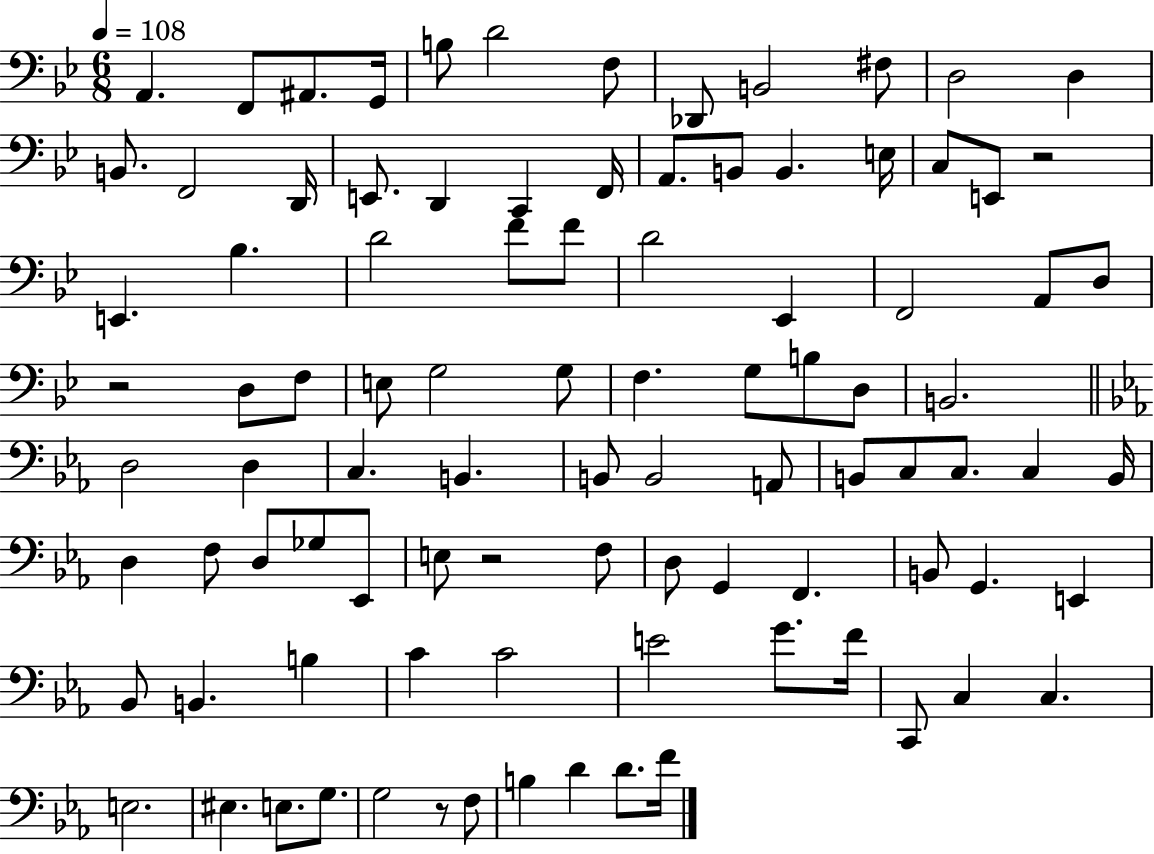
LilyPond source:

{
  \clef bass
  \numericTimeSignature
  \time 6/8
  \key bes \major
  \tempo 4 = 108
  a,4. f,8 ais,8. g,16 | b8 d'2 f8 | des,8 b,2 fis8 | d2 d4 | \break b,8. f,2 d,16 | e,8. d,4 c,4 f,16 | a,8. b,8 b,4. e16 | c8 e,8 r2 | \break e,4. bes4. | d'2 f'8 f'8 | d'2 ees,4 | f,2 a,8 d8 | \break r2 d8 f8 | e8 g2 g8 | f4. g8 b8 d8 | b,2. | \break \bar "||" \break \key c \minor d2 d4 | c4. b,4. | b,8 b,2 a,8 | b,8 c8 c8. c4 b,16 | \break d4 f8 d8 ges8 ees,8 | e8 r2 f8 | d8 g,4 f,4. | b,8 g,4. e,4 | \break bes,8 b,4. b4 | c'4 c'2 | e'2 g'8. f'16 | c,8 c4 c4. | \break e2. | eis4. e8. g8. | g2 r8 f8 | b4 d'4 d'8. f'16 | \break \bar "|."
}